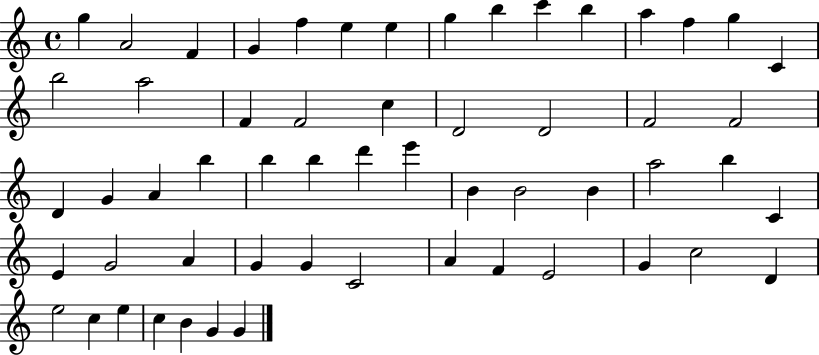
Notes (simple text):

G5/q A4/h F4/q G4/q F5/q E5/q E5/q G5/q B5/q C6/q B5/q A5/q F5/q G5/q C4/q B5/h A5/h F4/q F4/h C5/q D4/h D4/h F4/h F4/h D4/q G4/q A4/q B5/q B5/q B5/q D6/q E6/q B4/q B4/h B4/q A5/h B5/q C4/q E4/q G4/h A4/q G4/q G4/q C4/h A4/q F4/q E4/h G4/q C5/h D4/q E5/h C5/q E5/q C5/q B4/q G4/q G4/q